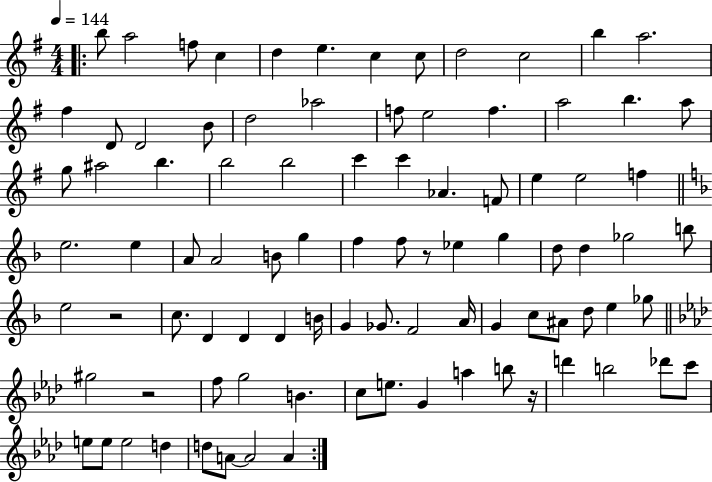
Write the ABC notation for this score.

X:1
T:
M:4/4
L:1/8
Q:1/4=144
K:G
|: b a4 =f c2 | d2 e3 c2 c | d4 c4 | b2 a6 |
f2 D D4 B | d4 _a4 | =f e4 =f3 | a4 b3 a |
g ^a4 b3 | b4 b4 | c'2 c'2 _A3 =F | e2 e4 =f2 ||
K:F
e6 e2 | A A4 =B g2 | f2 f z _e2 g2 | d d2 _g4 =b |
e4 z4 | c3/2 D2 D2 D2 =B/2 | G2 _G3/2 F4 A/2 | G2 c ^A d e2 _g ||
K:Ab
^g4 z4 | f g4 =B3 | c =e3/2 G2 =a2 =b z/2 | =d'2 =b4 _d' c' |
=e =e =e4 =d2 | =d =A- =A4 =A2 :|